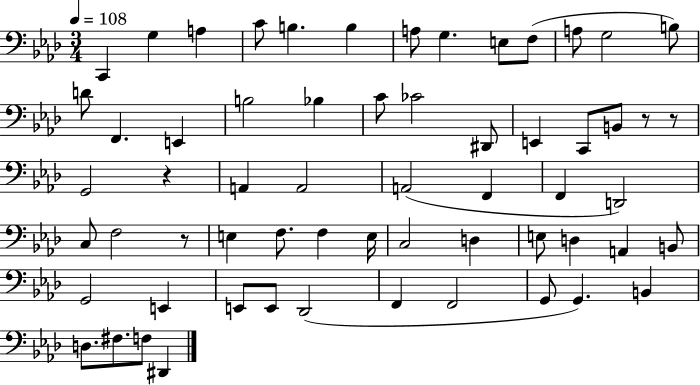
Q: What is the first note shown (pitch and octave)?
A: C2